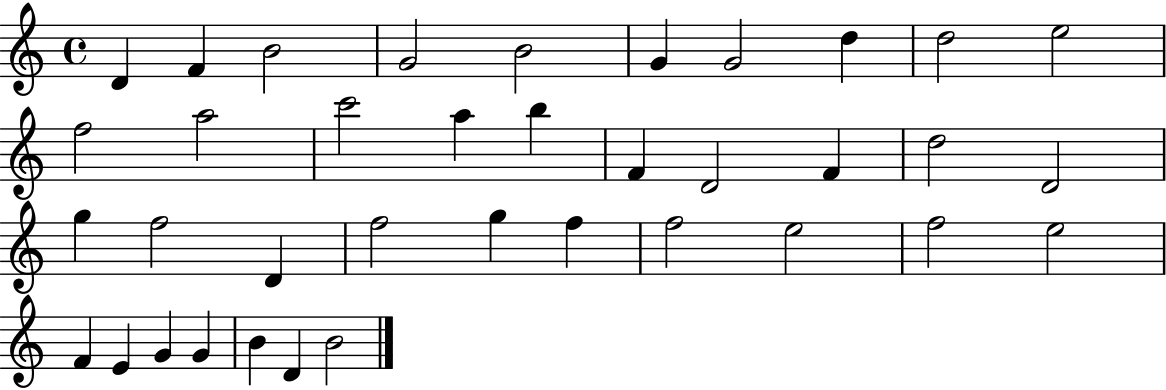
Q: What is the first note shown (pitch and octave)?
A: D4